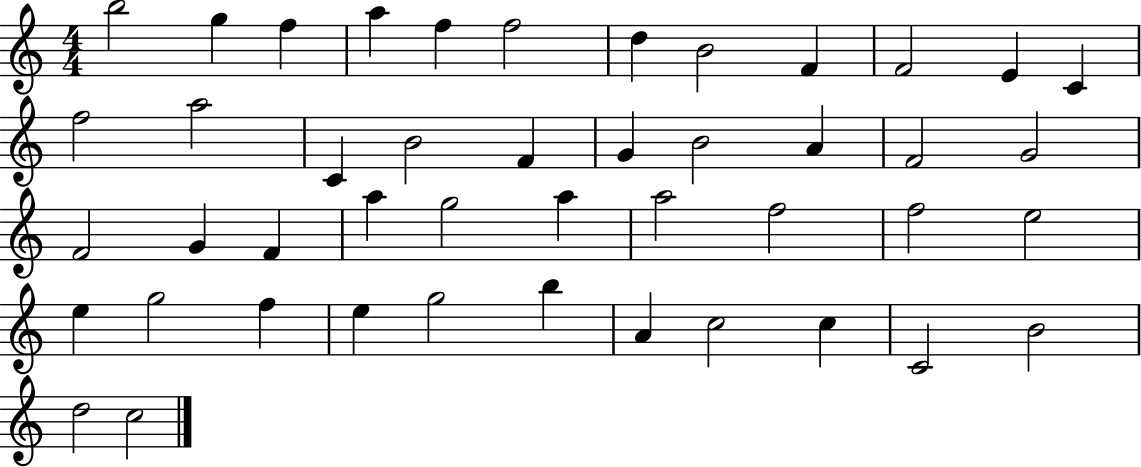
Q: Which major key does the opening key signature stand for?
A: C major